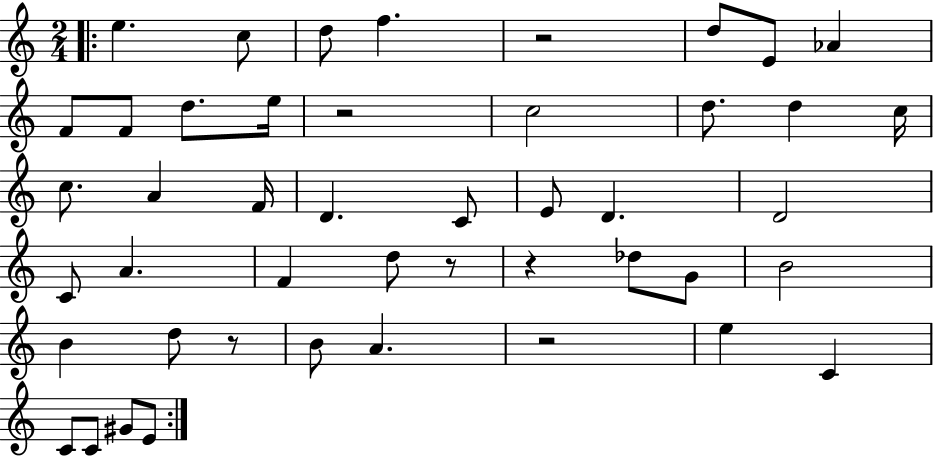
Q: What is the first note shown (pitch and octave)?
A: E5